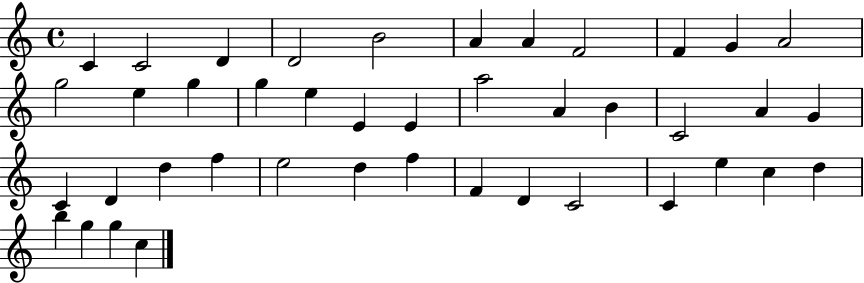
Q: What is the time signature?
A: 4/4